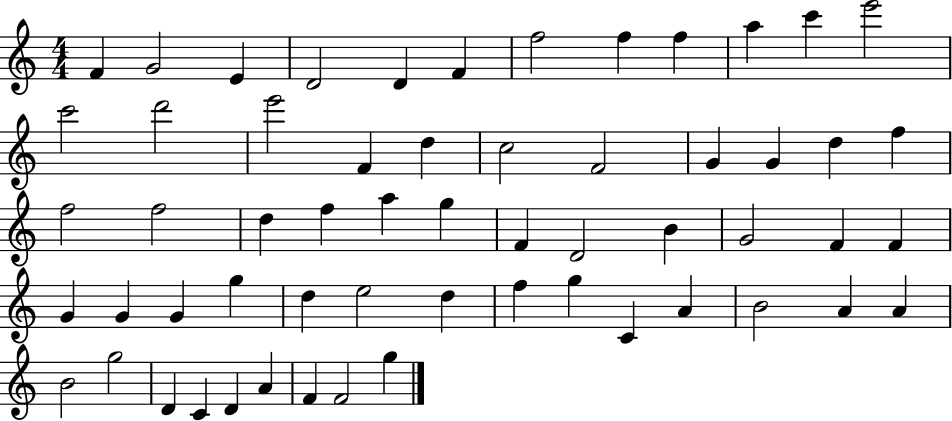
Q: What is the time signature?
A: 4/4